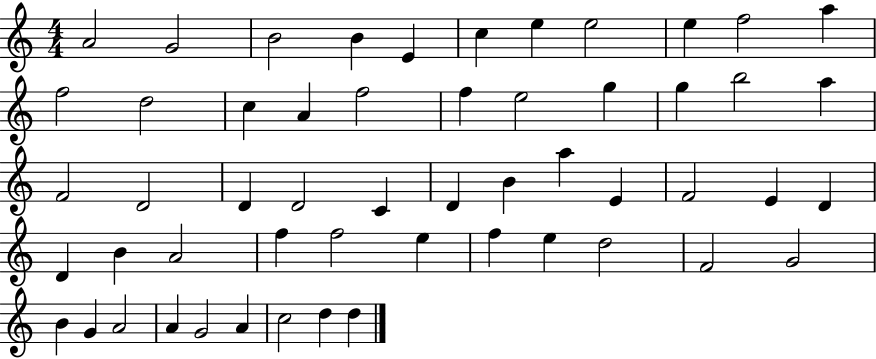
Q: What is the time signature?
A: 4/4